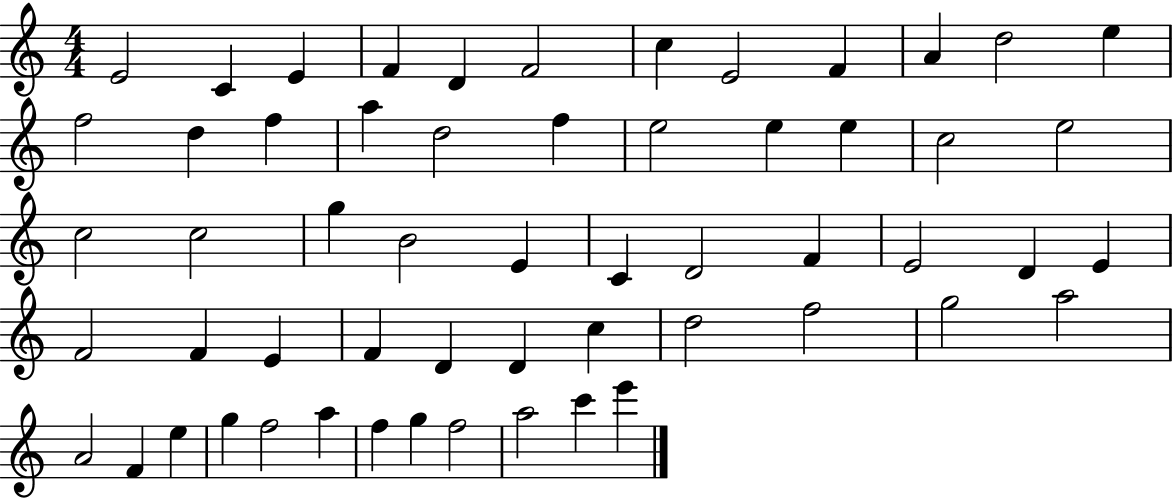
E4/h C4/q E4/q F4/q D4/q F4/h C5/q E4/h F4/q A4/q D5/h E5/q F5/h D5/q F5/q A5/q D5/h F5/q E5/h E5/q E5/q C5/h E5/h C5/h C5/h G5/q B4/h E4/q C4/q D4/h F4/q E4/h D4/q E4/q F4/h F4/q E4/q F4/q D4/q D4/q C5/q D5/h F5/h G5/h A5/h A4/h F4/q E5/q G5/q F5/h A5/q F5/q G5/q F5/h A5/h C6/q E6/q